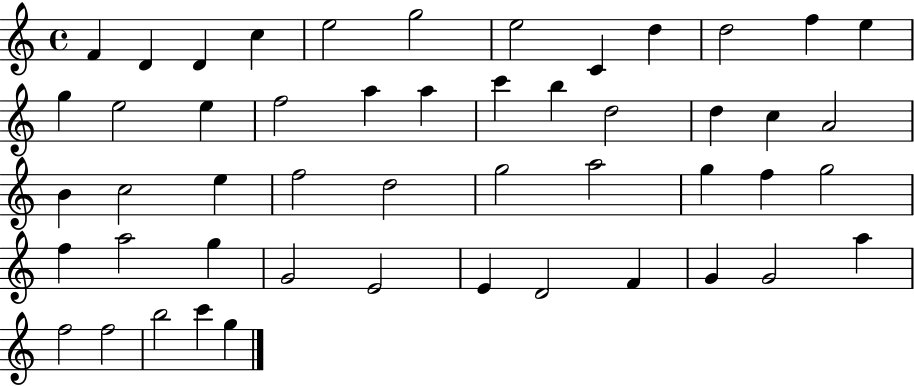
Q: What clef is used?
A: treble